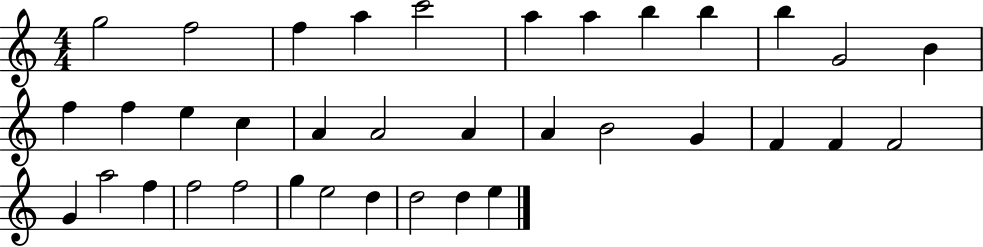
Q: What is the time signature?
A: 4/4